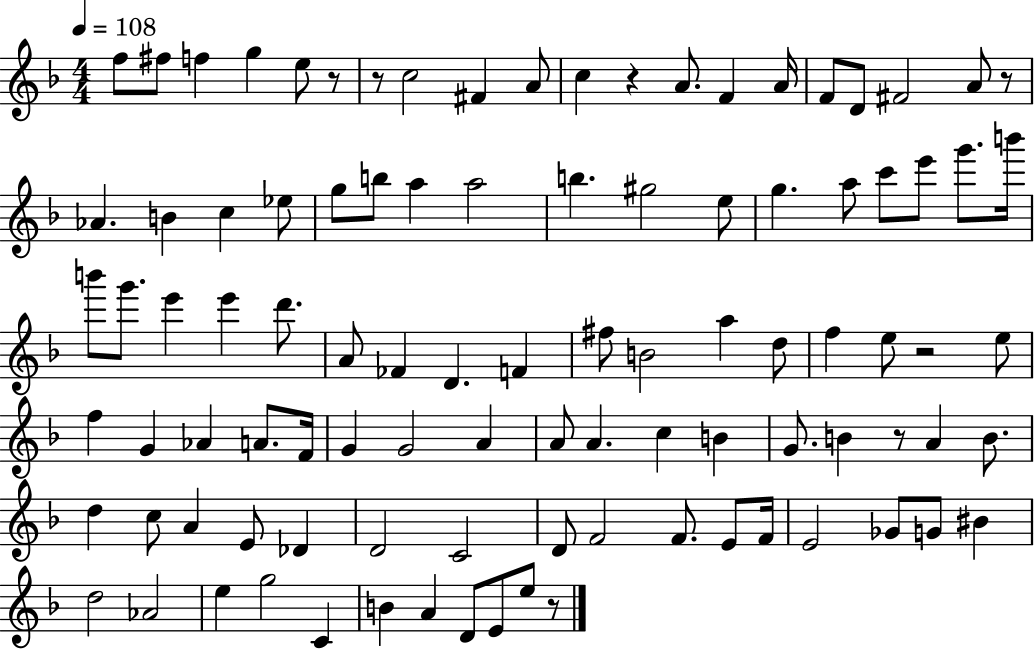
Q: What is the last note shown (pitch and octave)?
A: E5